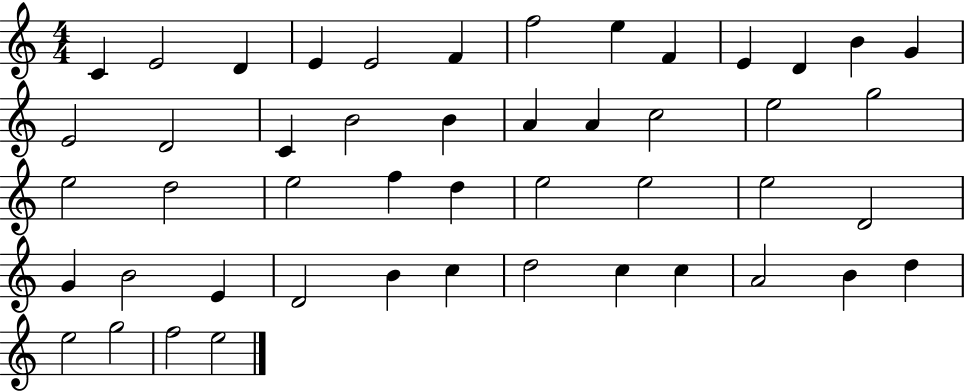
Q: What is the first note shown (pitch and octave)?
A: C4